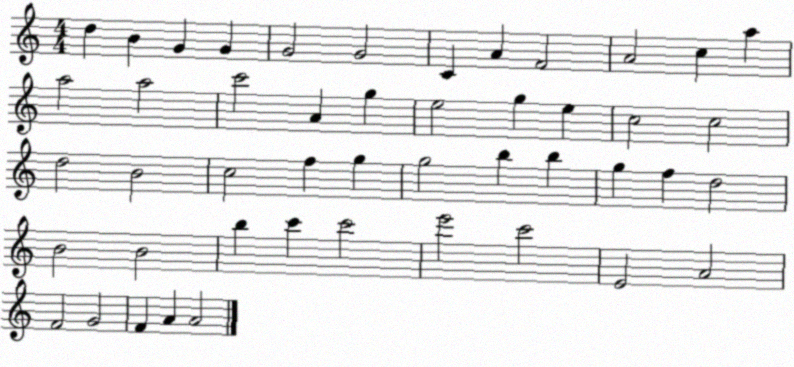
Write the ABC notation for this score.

X:1
T:
M:4/4
L:1/8
K:C
d2 B2 G2 G2 | G4 G4 | C2 A2 F4 | A4 c2 a2 |
a4 a4 | c'4 A2 g2 | e4 g2 e2 | c4 c4 |
d4 B4 | c4 f2 g2 | g4 b2 b2 | g2 f2 d4 |
B4 B4 | b2 c'2 c'4 | e'4 c'4 | E4 A4 |
F4 G4 | F2 A2 A4 |]